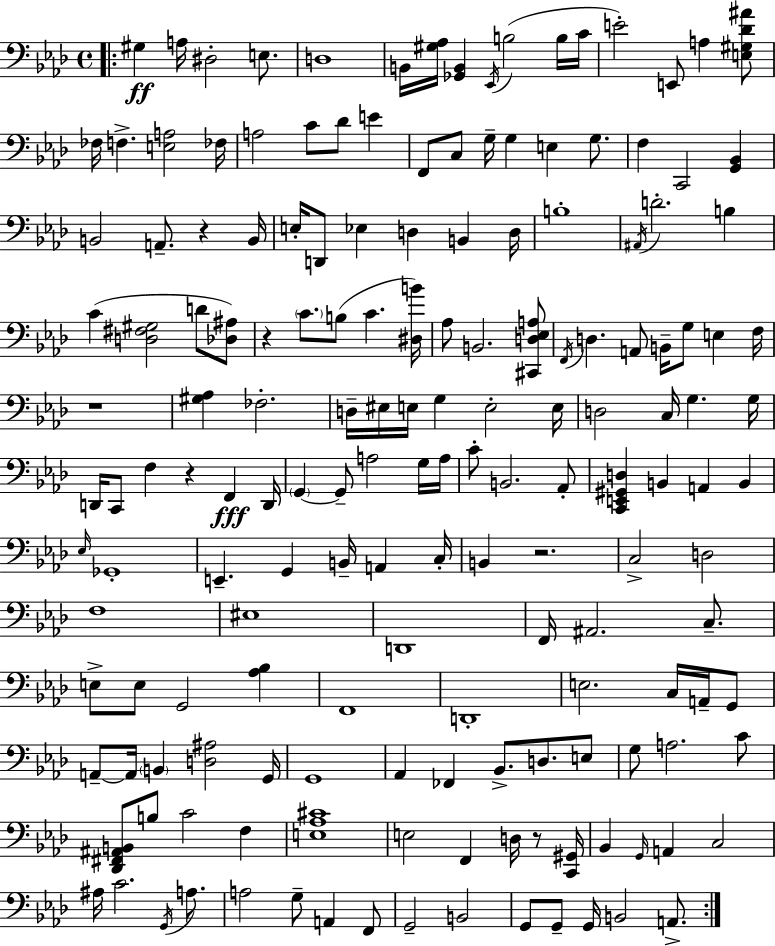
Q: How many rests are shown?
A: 6